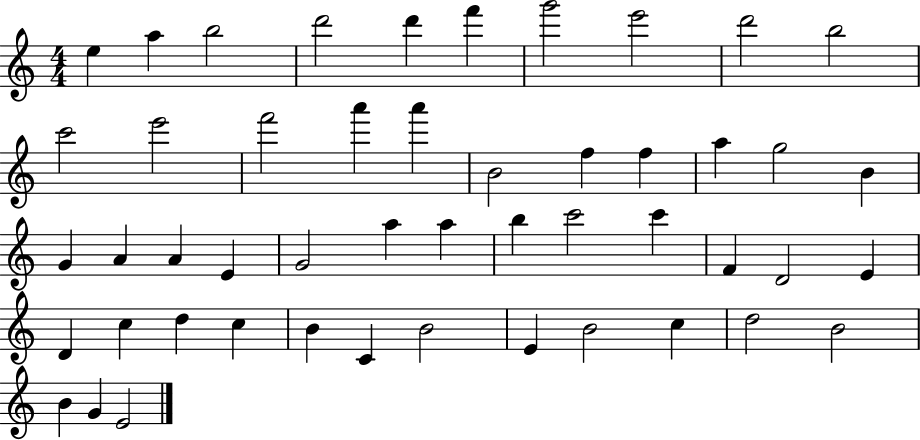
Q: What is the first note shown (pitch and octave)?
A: E5